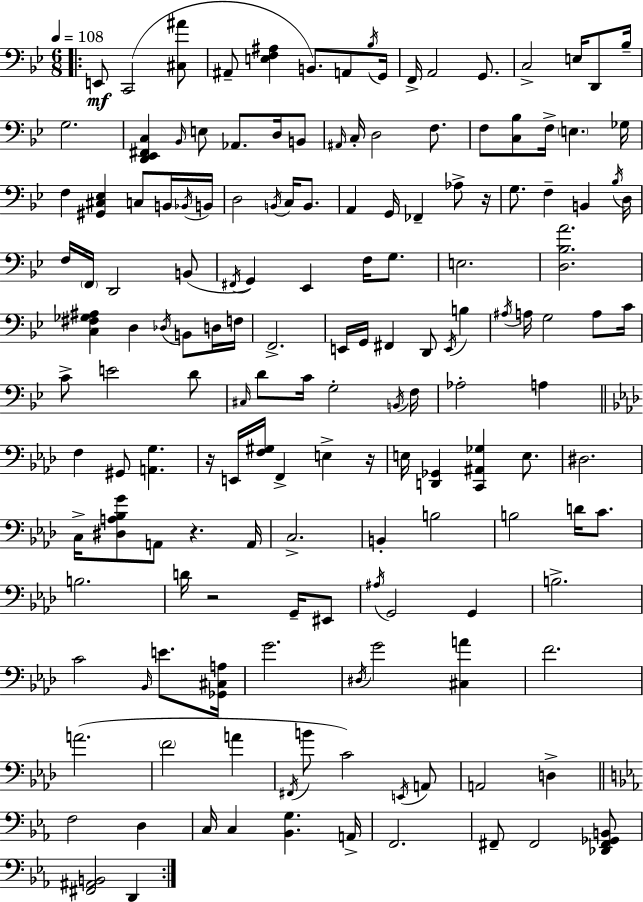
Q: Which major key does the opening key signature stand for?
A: Bb major